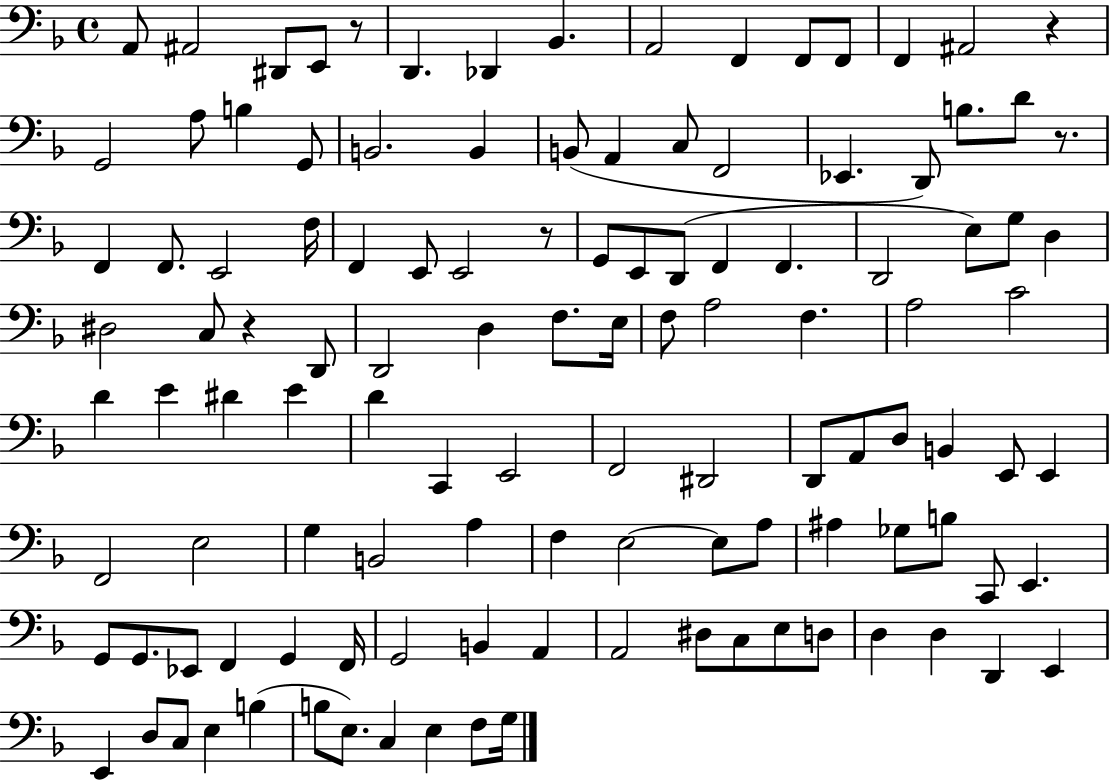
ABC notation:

X:1
T:
M:C
L:1/8
K:F clef=bass
A,, ^A,,4 ^D,, E,, z | D,,3 _D,,2 B,,3 | A,,4 F,,2 F,, F,, | F,,2 ^A,,4 z2 |
G,,4 A, =B,2 G,, | =B,,6 =B,,2 | (=B,, A,,2 C, F,,4 | _E,,3 D,,) =B,3/2 D z3/2 |
F,,2 F,,3/2 E,,4 F,/2 | F,,2 E,, E,,4 z | G,, E,, (D,, F,,2 F,,3 | D,,4 E,) G, D,2 |
^D,4 C, z2 =D,, | D,,4 D,2 F,3/2 E,/2 | F, A,4 F,3 | A,4 C4 |
D2 E2 ^D2 E2 | D2 C,,2 E,,4 | F,,4 ^D,,4 | D,, A,, D, =B,,2 E,, E,,2 |
F,,4 E,4 | G,2 =B,,4 A,2 | F,2 E,4- E, A, | ^A,2 _G, =B, C,, E,,3 |
G,, G,,3/2 _E,, F,,2 G,,2 F,,/2 | G,,4 =B,,2 A,,2 | A,,4 ^D, C, E, =D, | D,2 D,2 D,,2 E,,2 |
E,,2 D, C, E,2 (=B,2 | =B, E,3/2) C,2 E,2 F, G,/2 |]